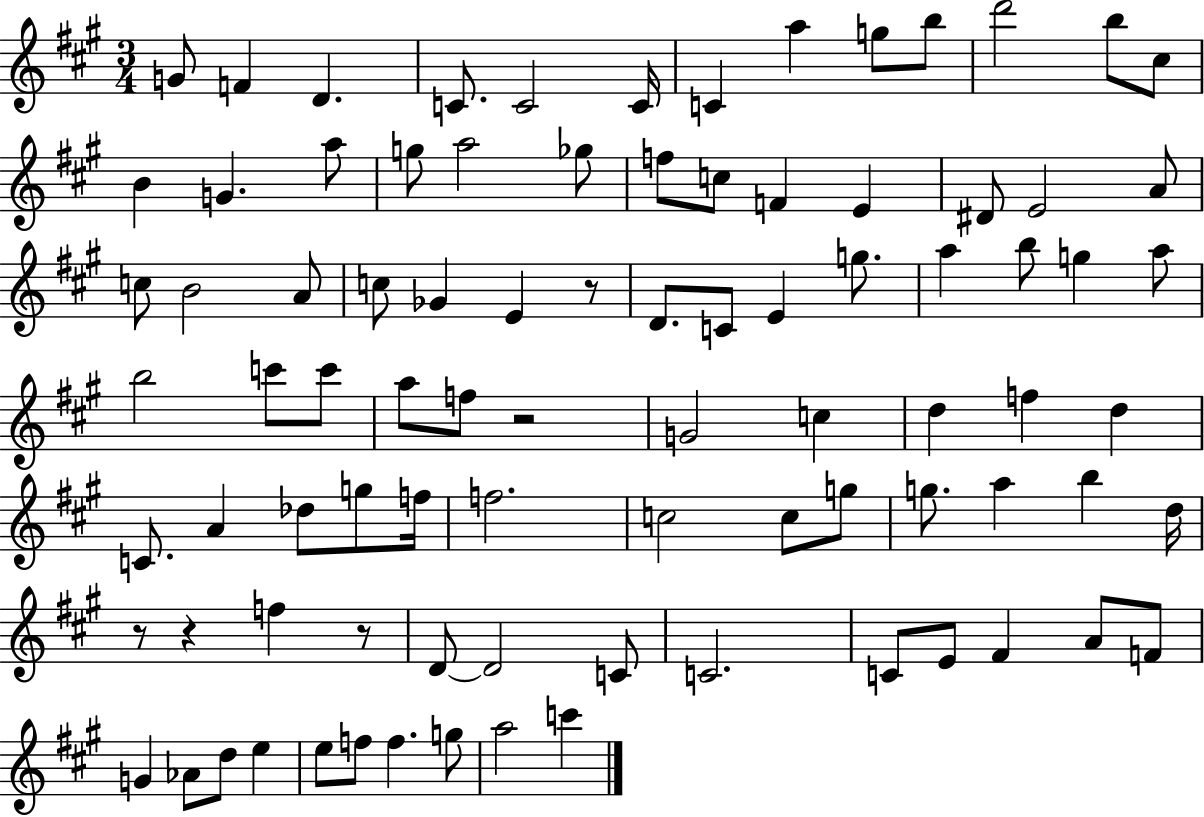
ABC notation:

X:1
T:
M:3/4
L:1/8
K:A
=G =F2 D3 | =C3/2 =C4 =C/2 | =C2 a2 =g b | d'4 b c |
B2 =G3 a | =g a4 _g | =f =c =F2 E2 | ^D E4 A |
=c B4 A | =c _G2 E2 z | D3/2 =C E2 =g3/2 | a2 b =g2 a |
b4 =c' =c' | a =f z4 | =G4 =c2 | d2 =f2 d2 |
=C3/2 A2 _d =g =f/2 | =f6 | =c4 =c =g | =g3/2 a2 b2 d/2 |
z z2 =f2 z | D- D4 =C | =C6 | =C E F2 A =F |
=G2 _A d e2 | e =f =f3 =g | a4 =c'2 |]